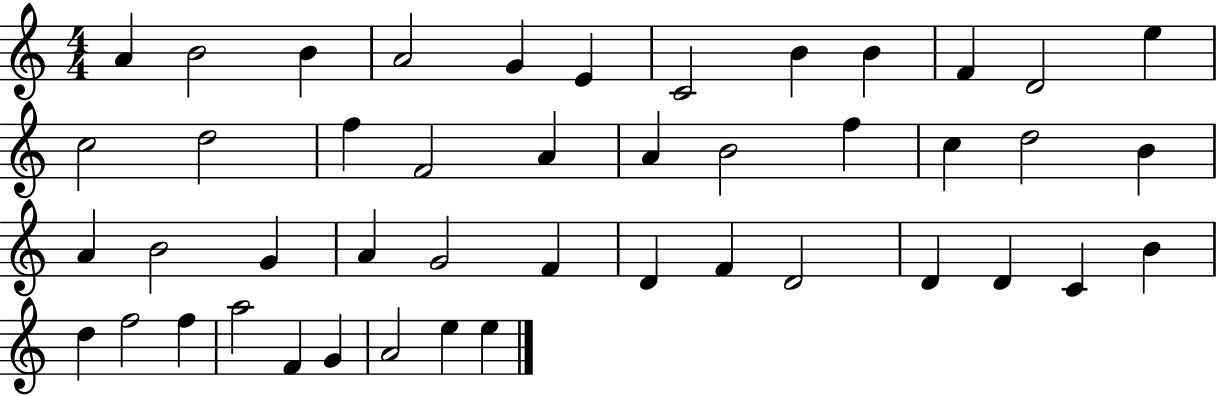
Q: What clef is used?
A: treble